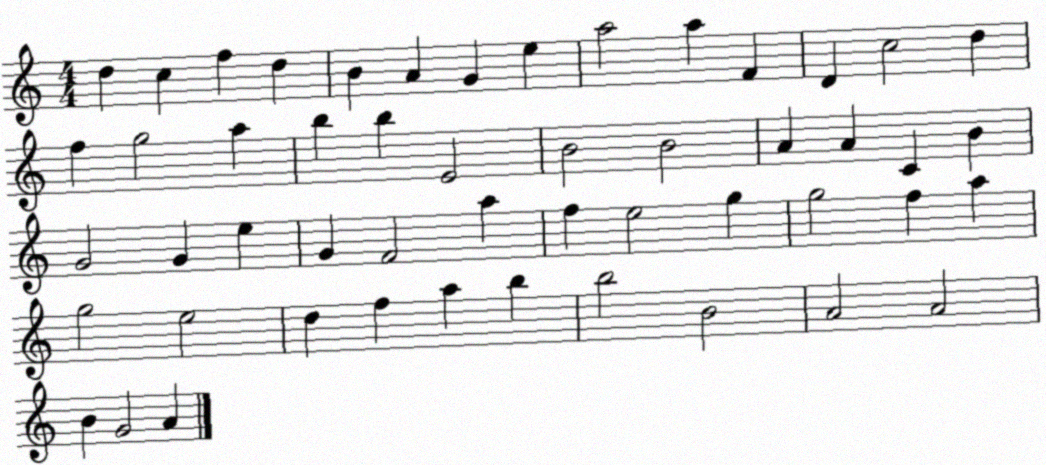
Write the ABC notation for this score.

X:1
T:
M:4/4
L:1/8
K:C
d2 c2 f2 d2 | B2 A2 G2 e2 | a4 a2 F2 | D2 c4 d2 |
f2 g4 a2 | b2 b2 E4 | B4 B4 | A2 A2 C2 B2 |
G4 G2 e2 | G2 F4 a2 | f2 e4 g2 | g4 f2 a2 |
g4 e4 | d2 f2 a2 b2 | b4 B4 | A4 A4 |
B2 G4 A2 |]